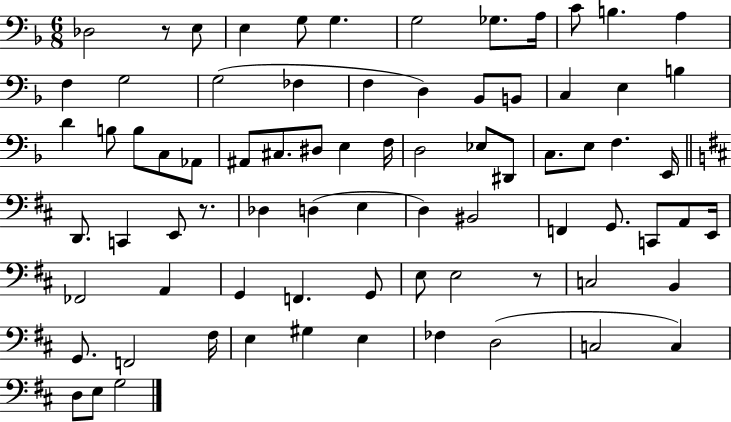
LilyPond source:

{
  \clef bass
  \numericTimeSignature
  \time 6/8
  \key f \major
  des2 r8 e8 | e4 g8 g4. | g2 ges8. a16 | c'8 b4. a4 | \break f4 g2 | g2( fes4 | f4 d4) bes,8 b,8 | c4 e4 b4 | \break d'4 b8 b8 c8 aes,8 | ais,8 cis8. dis8 e4 f16 | d2 ees8 dis,8 | c8. e8 f4. e,16 | \break \bar "||" \break \key d \major d,8. c,4 e,8 r8. | des4 d4( e4 | d4) bis,2 | f,4 g,8. c,8 a,8 e,16 | \break fes,2 a,4 | g,4 f,4. g,8 | e8 e2 r8 | c2 b,4 | \break g,8. f,2 fis16 | e4 gis4 e4 | fes4 d2( | c2 c4) | \break d8 e8 g2 | \bar "|."
}